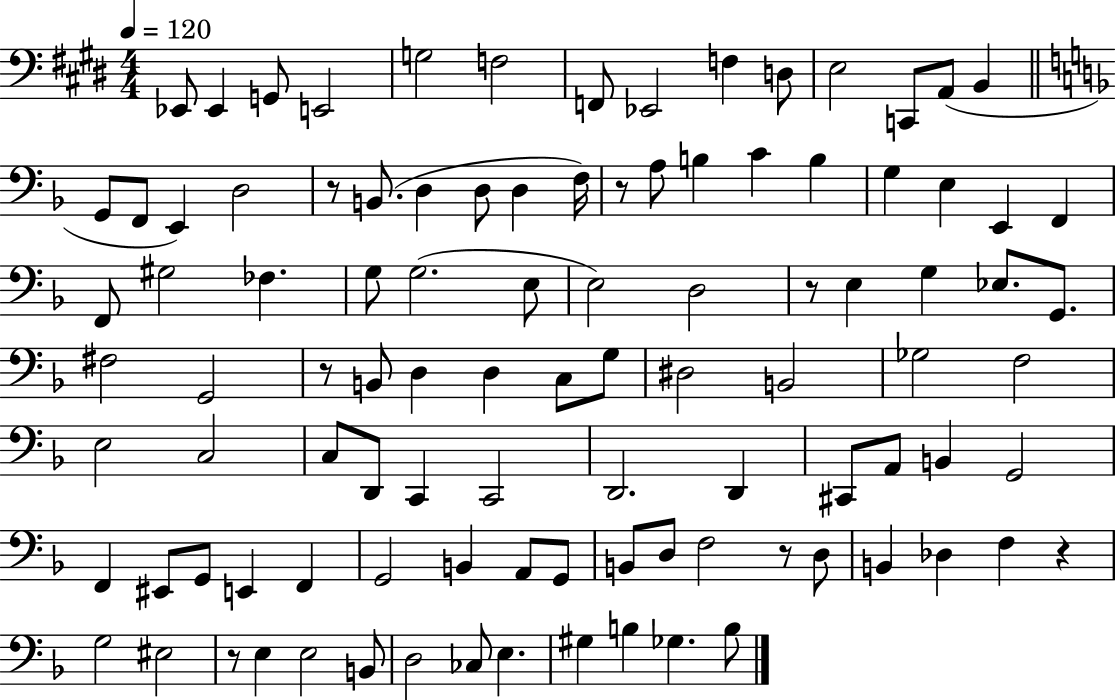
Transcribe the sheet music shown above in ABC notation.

X:1
T:
M:4/4
L:1/8
Q:1/4=120
K:E clef=bass
_E,, _E,,2 =G,, =E,,4 | =G,4 =F,4 | =F,, _E,,4 =F,2 =D, | E,4 =C,, (A,, B,,2 ||
K:F clef=bass
G,, F,, E,,2) D,4 | z (=B,,3/2 D,2 D, D,2 F,/2) | z A, =B,2 C2 =B,2 | G,2 E,2 E,,2 F,,2 |
F,, ^G,4 _F,3 | G, (G,6 E, | E,4) D,4 | z E,2 G,2 _E,3/2 G,,3/2 |
^F,4 G,,4 | z =B,, D,2 D,2 C, G, | ^D,4 =B,,4 | _G,4 F,4 |
E,4 C,4 | C, D,, C,,2 C,,4 | D,,6 D,,2 | ^C,, A,, =B,,2 G,,4 |
F,,2 ^E,, G,, =E,,2 F,,2 | G,,4 =B,,2 A,, G,, | =B,, D, F,4 z D, | =B,,2 _D,2 F,2 z2 |
G,4 ^E,4 | z E,2 E,4 =B,, | D,4 _C, E,3 | ^G,2 =B,2 _G,3 =B, |]